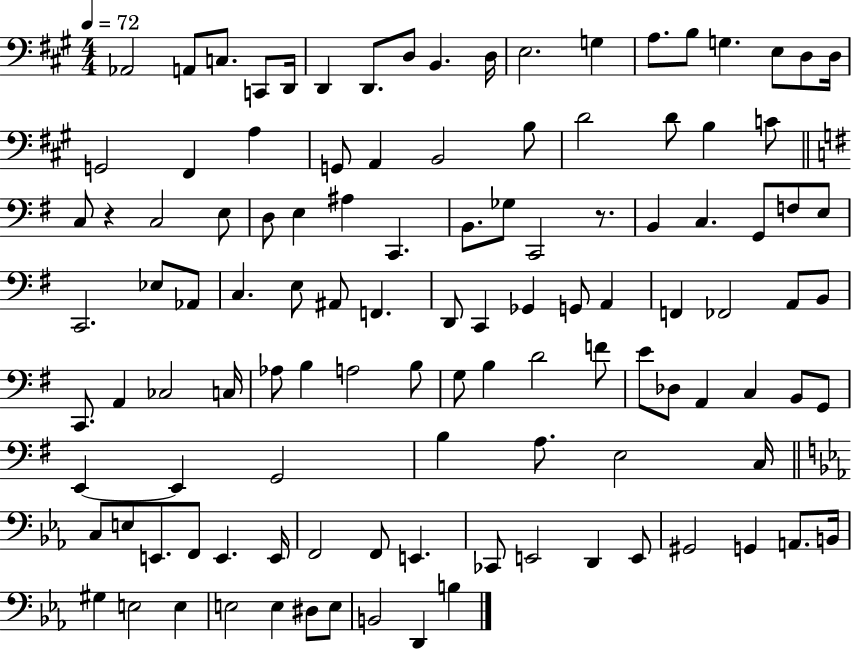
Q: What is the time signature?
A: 4/4